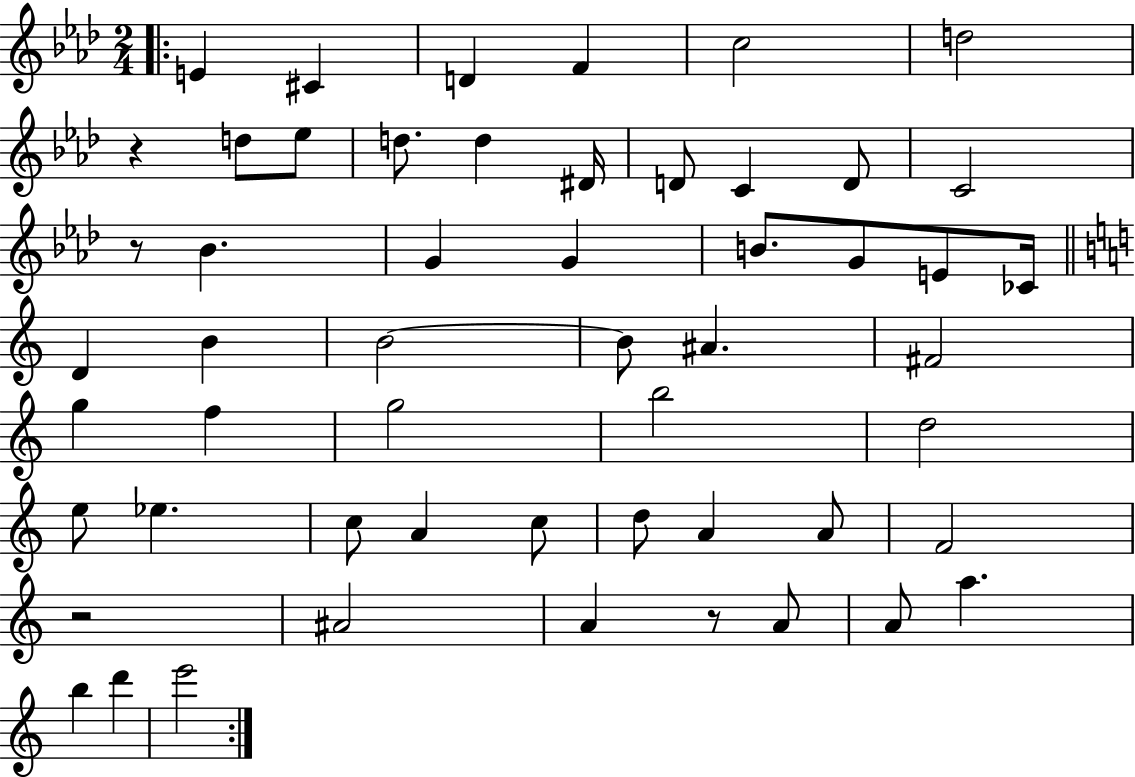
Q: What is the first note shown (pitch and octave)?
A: E4